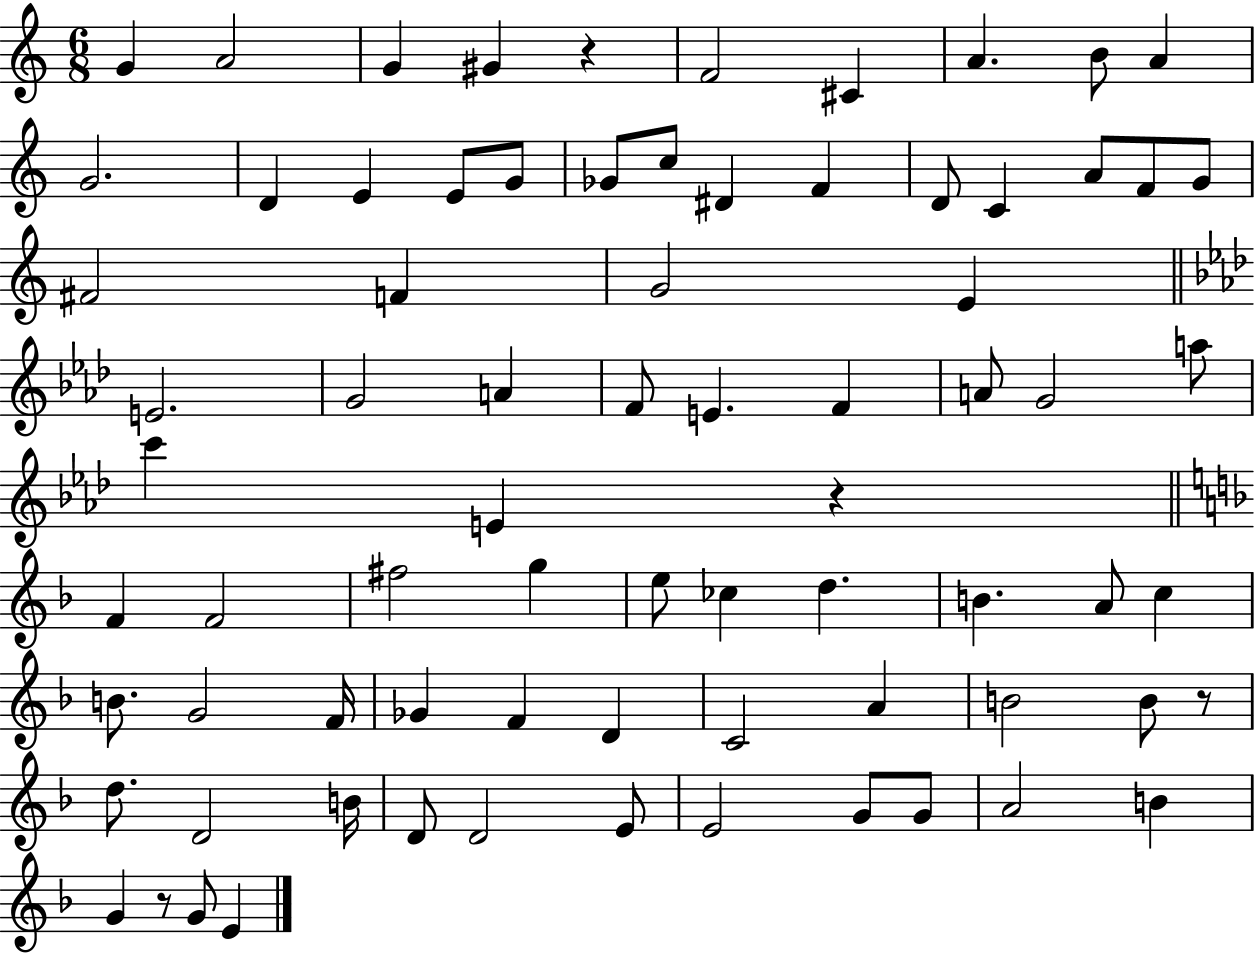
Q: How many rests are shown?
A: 4